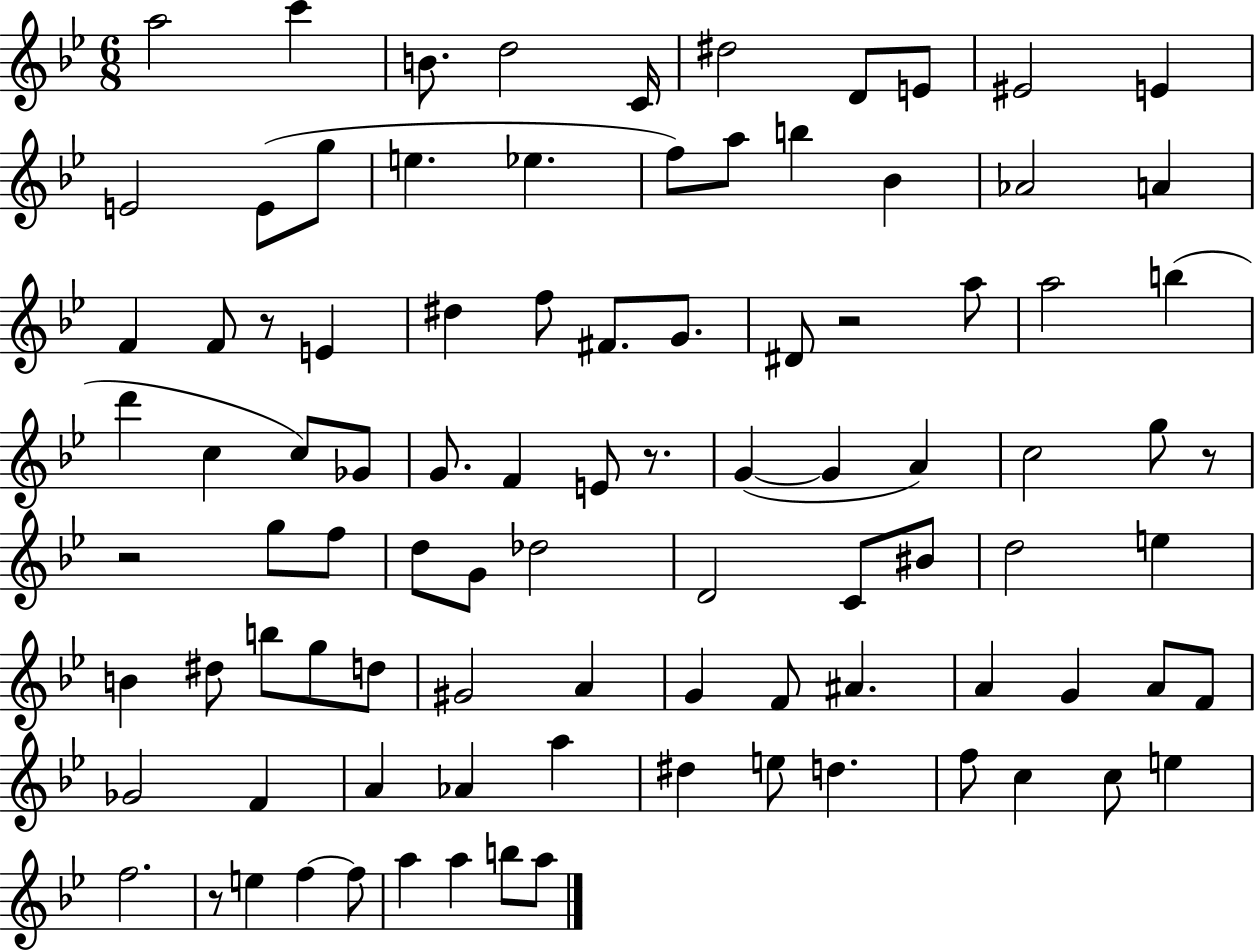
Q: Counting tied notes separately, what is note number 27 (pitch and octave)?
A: F#4